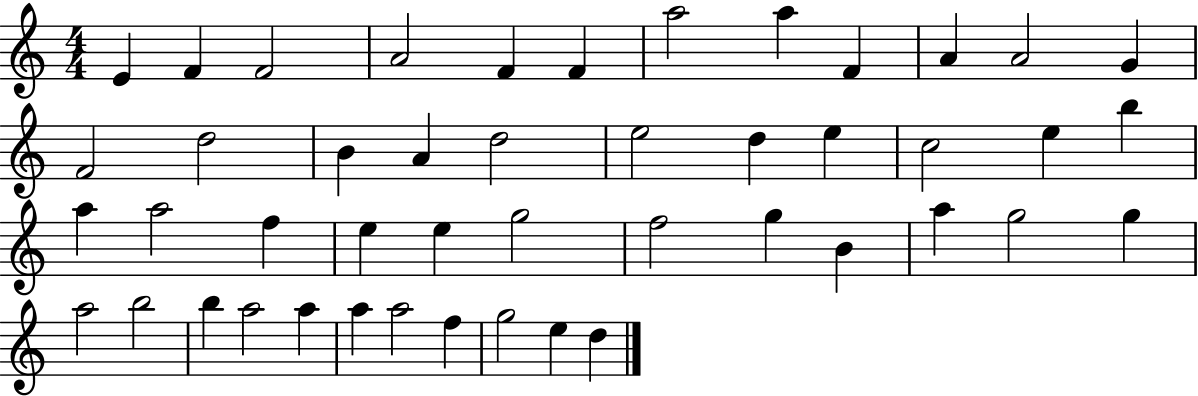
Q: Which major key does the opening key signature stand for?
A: C major